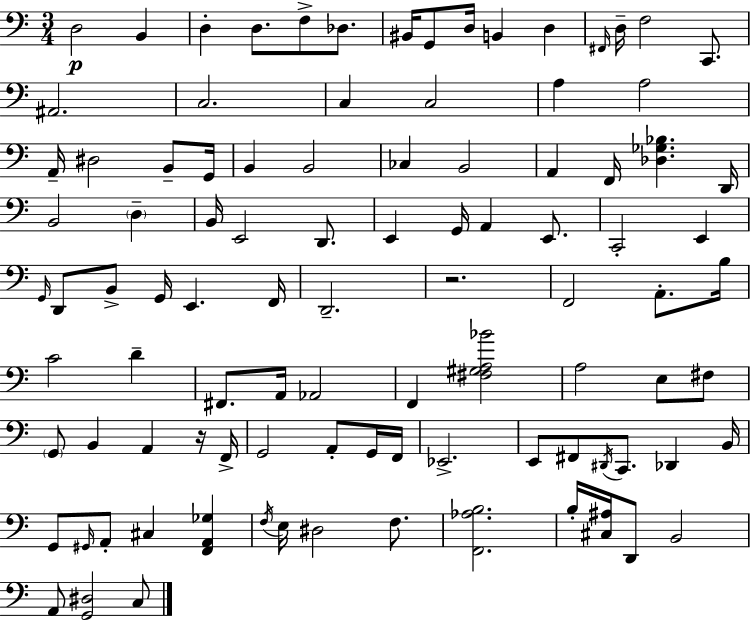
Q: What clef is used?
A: bass